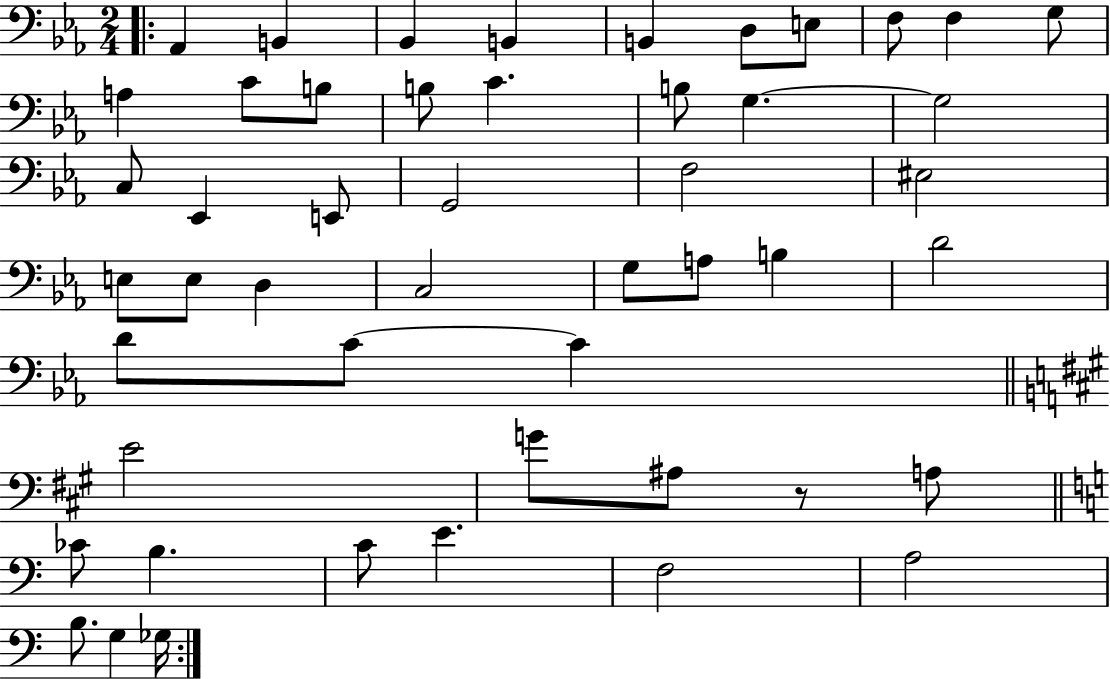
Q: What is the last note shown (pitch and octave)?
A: Gb3